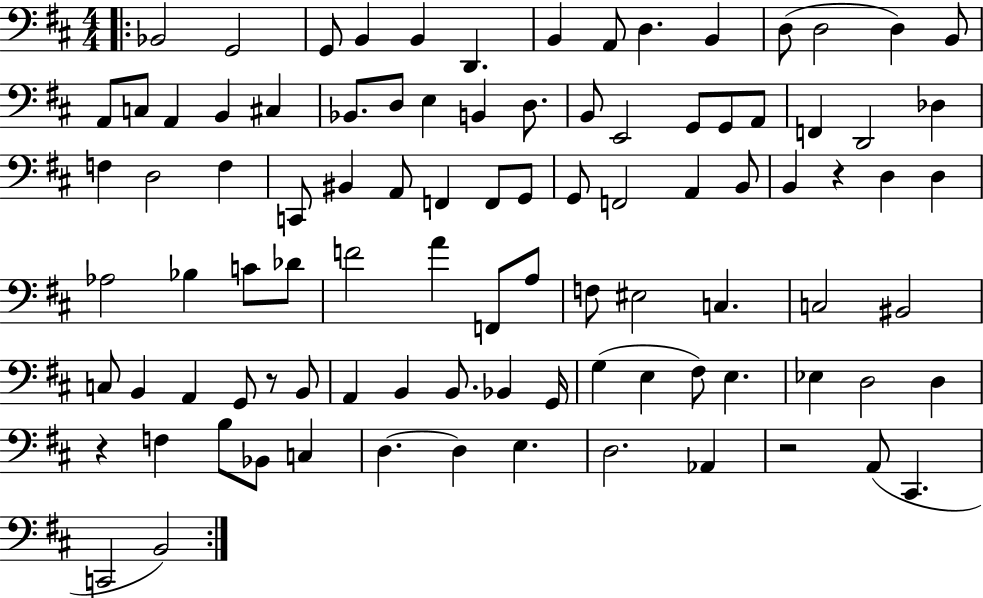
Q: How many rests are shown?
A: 4